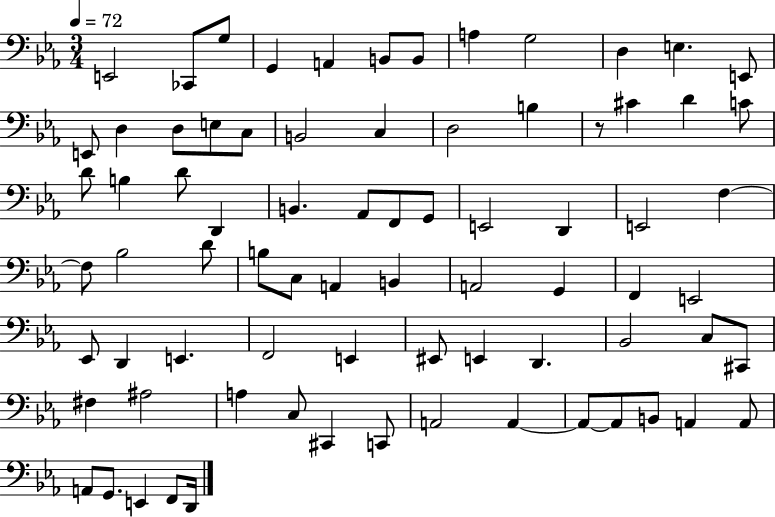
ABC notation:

X:1
T:
M:3/4
L:1/8
Q:1/4=72
K:Eb clef=bass
=E,,4 _C,, G, | G,,2 =A,,2 =B,, =B,, | =A,2 G,4 | D,2 =E,3 =E,, |
=E,, D,2 D, =E, C, | =B,,4 C,2 | D,4 =B,2 | z ^C2 D2 =C |
D =B,2 D D,,2 | =B,,3 A,, F,, G,, | =E,,4 D,,2 | =E,,4 F,2- |
F, B,4 D | =B, C, =A,,2 =B,,2 | =A,,4 G,,2 | F,,2 =E,,4 |
E,, D,,2 =E,,3 | F,,4 =E,,2 | ^E,, =E,,2 D,,3 | B,,4 C, ^C,, |
^F,2 ^A,4 | =A,2 C, ^C,,2 =C,, | =A,,4 =A,,2- | =A,,- =A,, =B,, =A,,2 =A,, |
=A,, G,,3/2 =E,,2 F,, D,,/2 |]